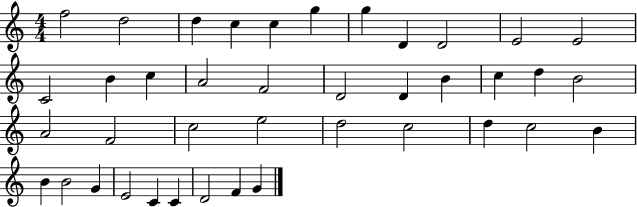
F5/h D5/h D5/q C5/q C5/q G5/q G5/q D4/q D4/h E4/h E4/h C4/h B4/q C5/q A4/h F4/h D4/h D4/q B4/q C5/q D5/q B4/h A4/h F4/h C5/h E5/h D5/h C5/h D5/q C5/h B4/q B4/q B4/h G4/q E4/h C4/q C4/q D4/h F4/q G4/q